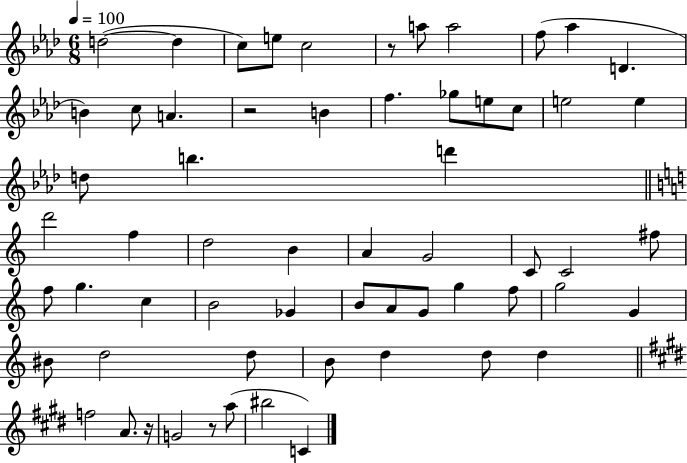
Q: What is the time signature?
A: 6/8